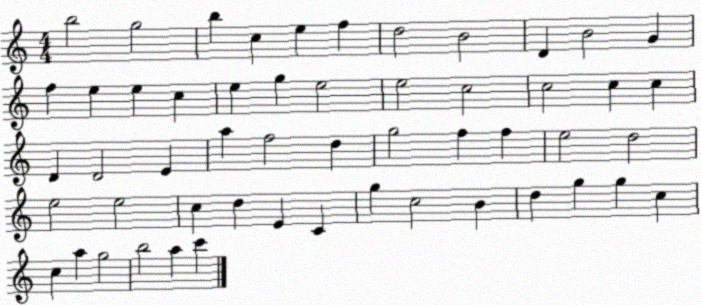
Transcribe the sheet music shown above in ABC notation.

X:1
T:
M:4/4
L:1/8
K:C
b4 g4 | b2 c2 e2 f2 | d4 B4 | D2 B4 G2 |
f2 e2 e2 c2 | e2 g2 e4 | e4 c4 | c4 c2 c2 |
D2 D4 E2 | a2 f4 d2 | g4 f2 f2 | e4 d4 |
e4 e4 | c2 d2 E2 C2 | g2 c4 B2 | d2 g2 g2 c2 |
c2 a2 g4 | b4 a2 c'2 |]